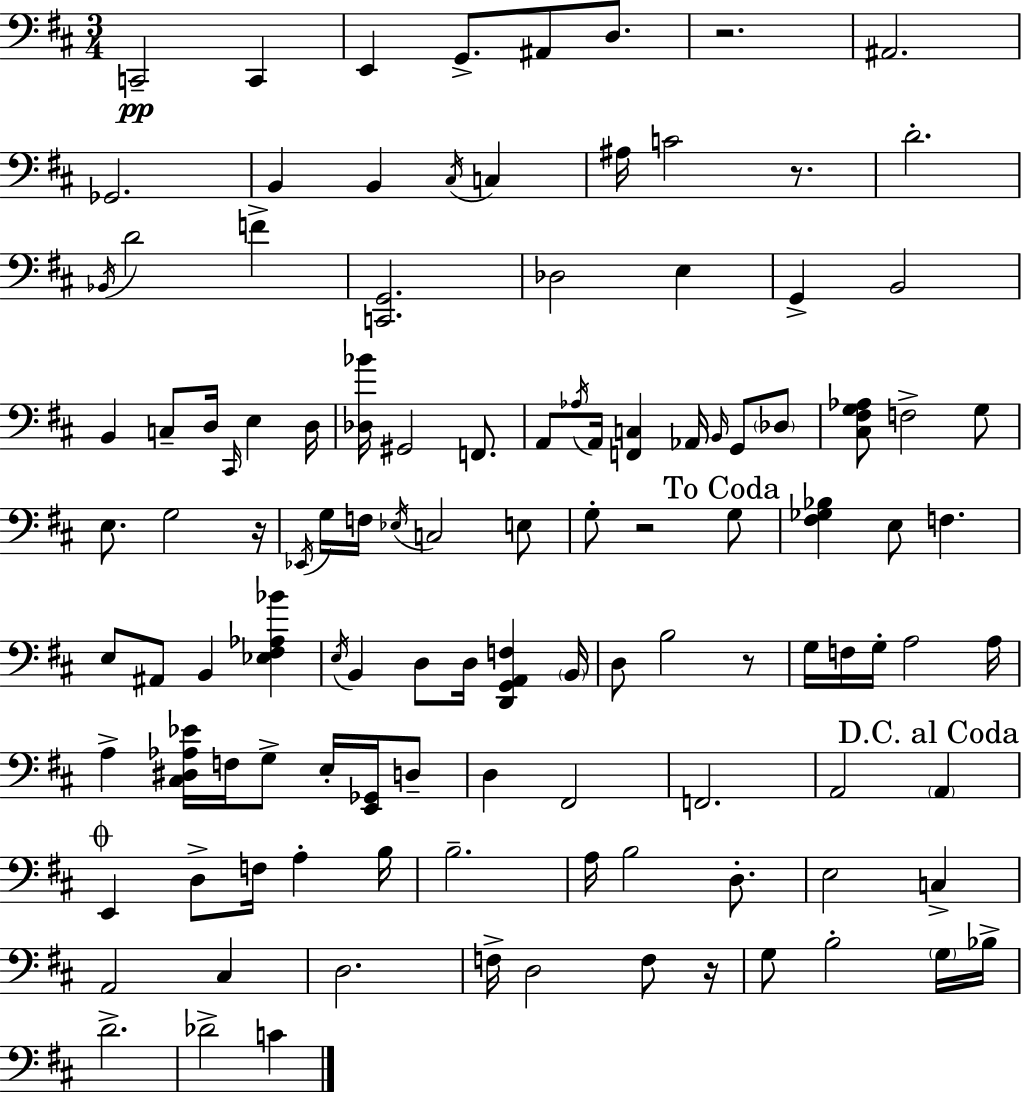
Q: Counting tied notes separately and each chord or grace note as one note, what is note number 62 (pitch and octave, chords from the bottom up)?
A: B2